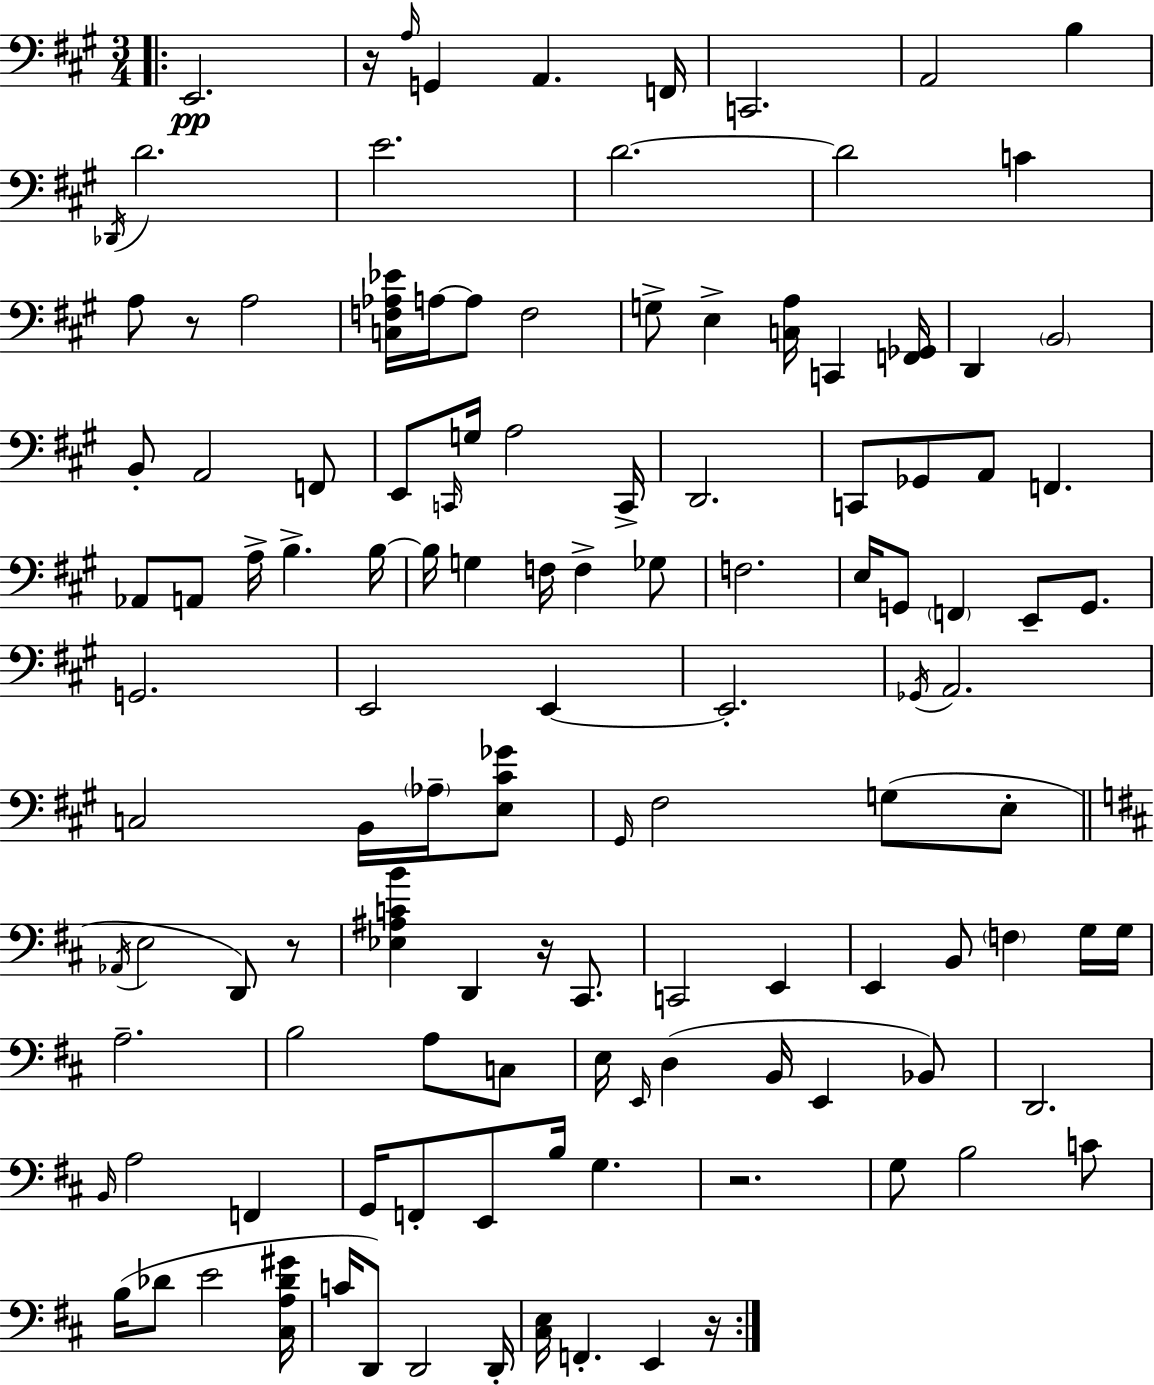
X:1
T:
M:3/4
L:1/8
K:A clef=bass
|: !pp!E,,6 | z/2 {A,/2} =G,,2 A,,3 =F,,/2 | =C,,6 | A,,4 B,2 |
{/_D,,/2} =D6 | E6 | D6- | D4 =C2 |
A, z A,4 | [=C,=F,_A,_E]/2 =A,/2- =A, =F,4 | !accent!=G, !accent!E,2 [=C,A,]/2 =C,,2 [=F,,_G,,]/2 | D,,2 B,,4 |
.B,, A,,4 =F,, | E,, {=C,,/2} =G,/2 A,4 !accent!=C,,/2 | D,,6 | =C,, _G,, A,, =F,,3 |
_A,, =A,, !accent!=A,/2 !accent!B,3 B,/2- | B,/2 =G,2 =F,/2 !accent!=F,2 _G, | =F,6 | E,/2 =G,, =F,,2 !tenuto!E,, =G,,3/2 |
=G,,6 | E,,4 E,,2- | .E,,6 | {/_G,,/2} A,,6 |
=C,4 B,,/2 !tenuto!_A,/2 [E,^C_G] | {G,,/2} F,4 (=G, .E, ||
K:D clef=bass
{/_A,,/2} E,4 D,,) z | [_E,^A,=CB]2 D,,2 z/2 ^C,,3/2 | =C,,4 E,,2 | E,,2 B,, =F,2 G,/2 G,/2 |
!tenuto!A,6 | B,4 A, =C, | E,/2 {E,,/2} (D,2 B,,/2 E,,2 _B,,) | D,,6 |
{B,,/2} A,4 =F,,2 | G,,/2 .=F,, E,, B,/2 G,3 | z6 | G, B,4 =C |
(B,/2 _D E4 [C,A,_D^G]/2 | =C/2 D,,) D,,4 .D,,/2 | [C,E,]/2 .=F,,3 E,,2 z/2 :|